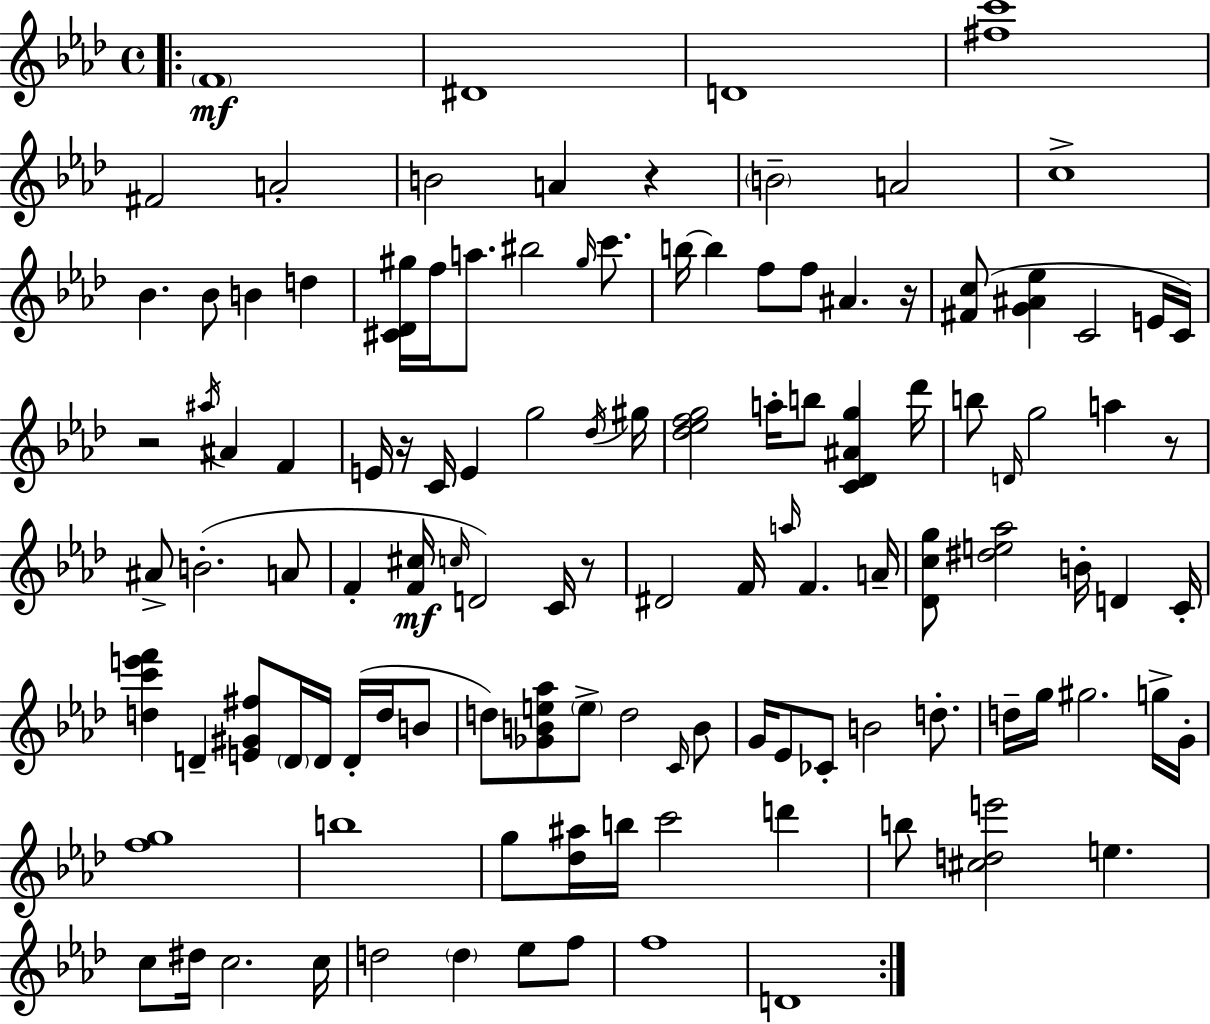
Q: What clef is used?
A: treble